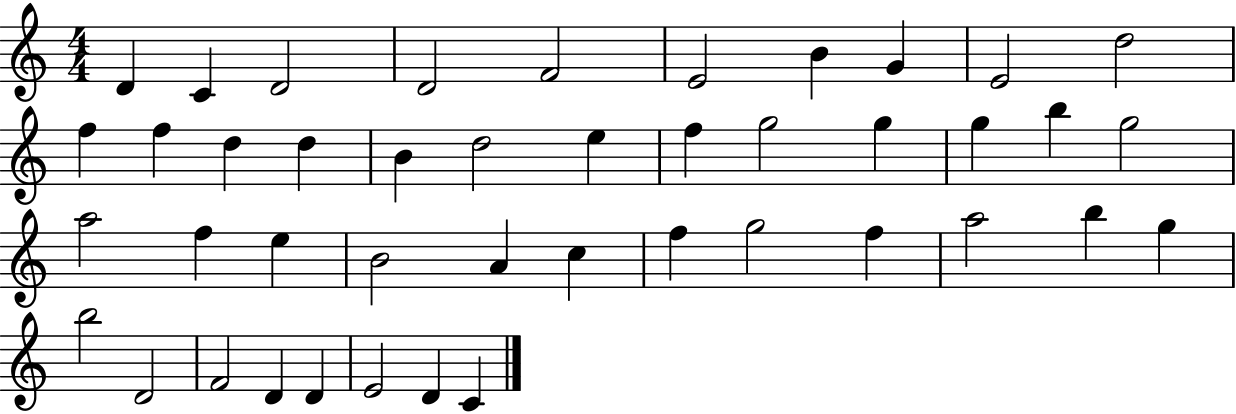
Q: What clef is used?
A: treble